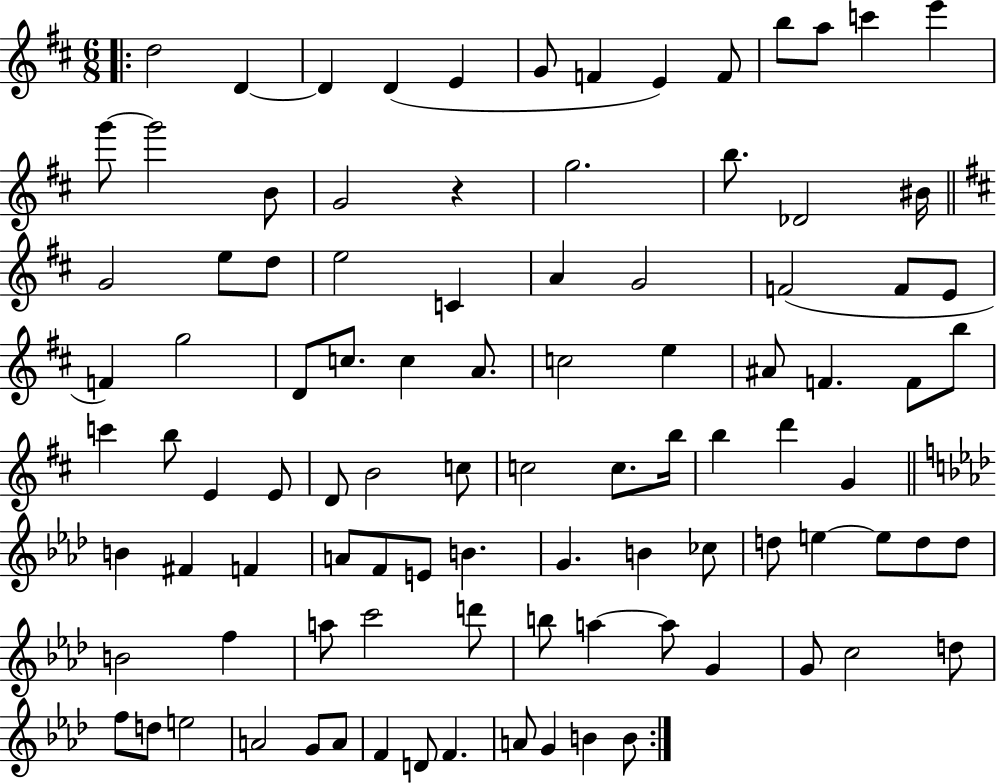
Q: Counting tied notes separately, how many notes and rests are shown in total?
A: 97